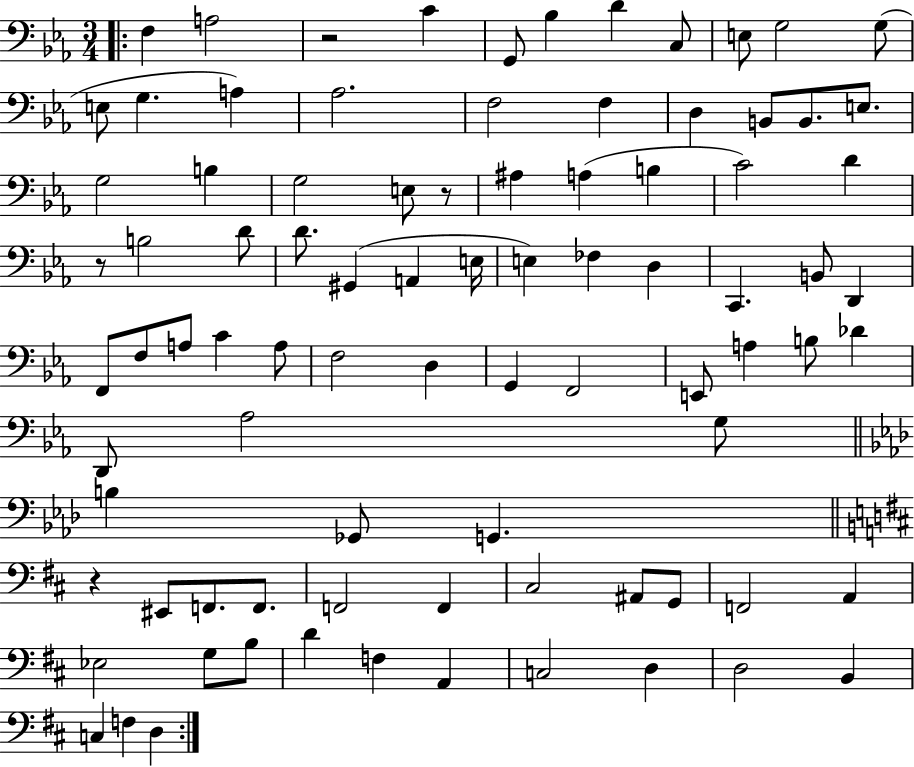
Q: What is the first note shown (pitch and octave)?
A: F3